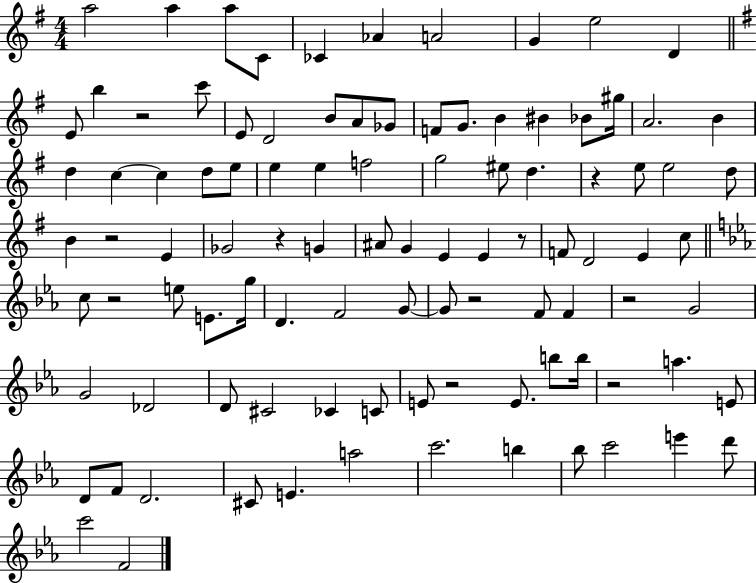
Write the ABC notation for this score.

X:1
T:
M:4/4
L:1/8
K:G
a4 a2 a C | _C2 _A2 =A4 | G2 e4 D2 ||
K:G
E b2 z4 c' | E D4 B A _G | =F G3/2 B2 ^B2 _B ^g/2 | A6 B2 |
d2 c2- c2 d e | e2 e2 =f4 | g4 ^e d3 | z2 e e4 d |
B2 z4 E2 | _G4 z2 =G2 | ^A G2 E2 E2 z | =F D4 E2 c ||
K:Cm
c z4 =e =E3/2 g/2 | D3 F4 G- | G z4 F F2 | z4 G4 |
G4 _D4 | D ^C4 _C2 =C | =E z4 =E3/2 =b =b/2 | z4 =a3 =E |
D F D6 | ^C =E3 =a4 | c'6 =b2 | b c'4 =e'2 d' |
c'4 F4 |]